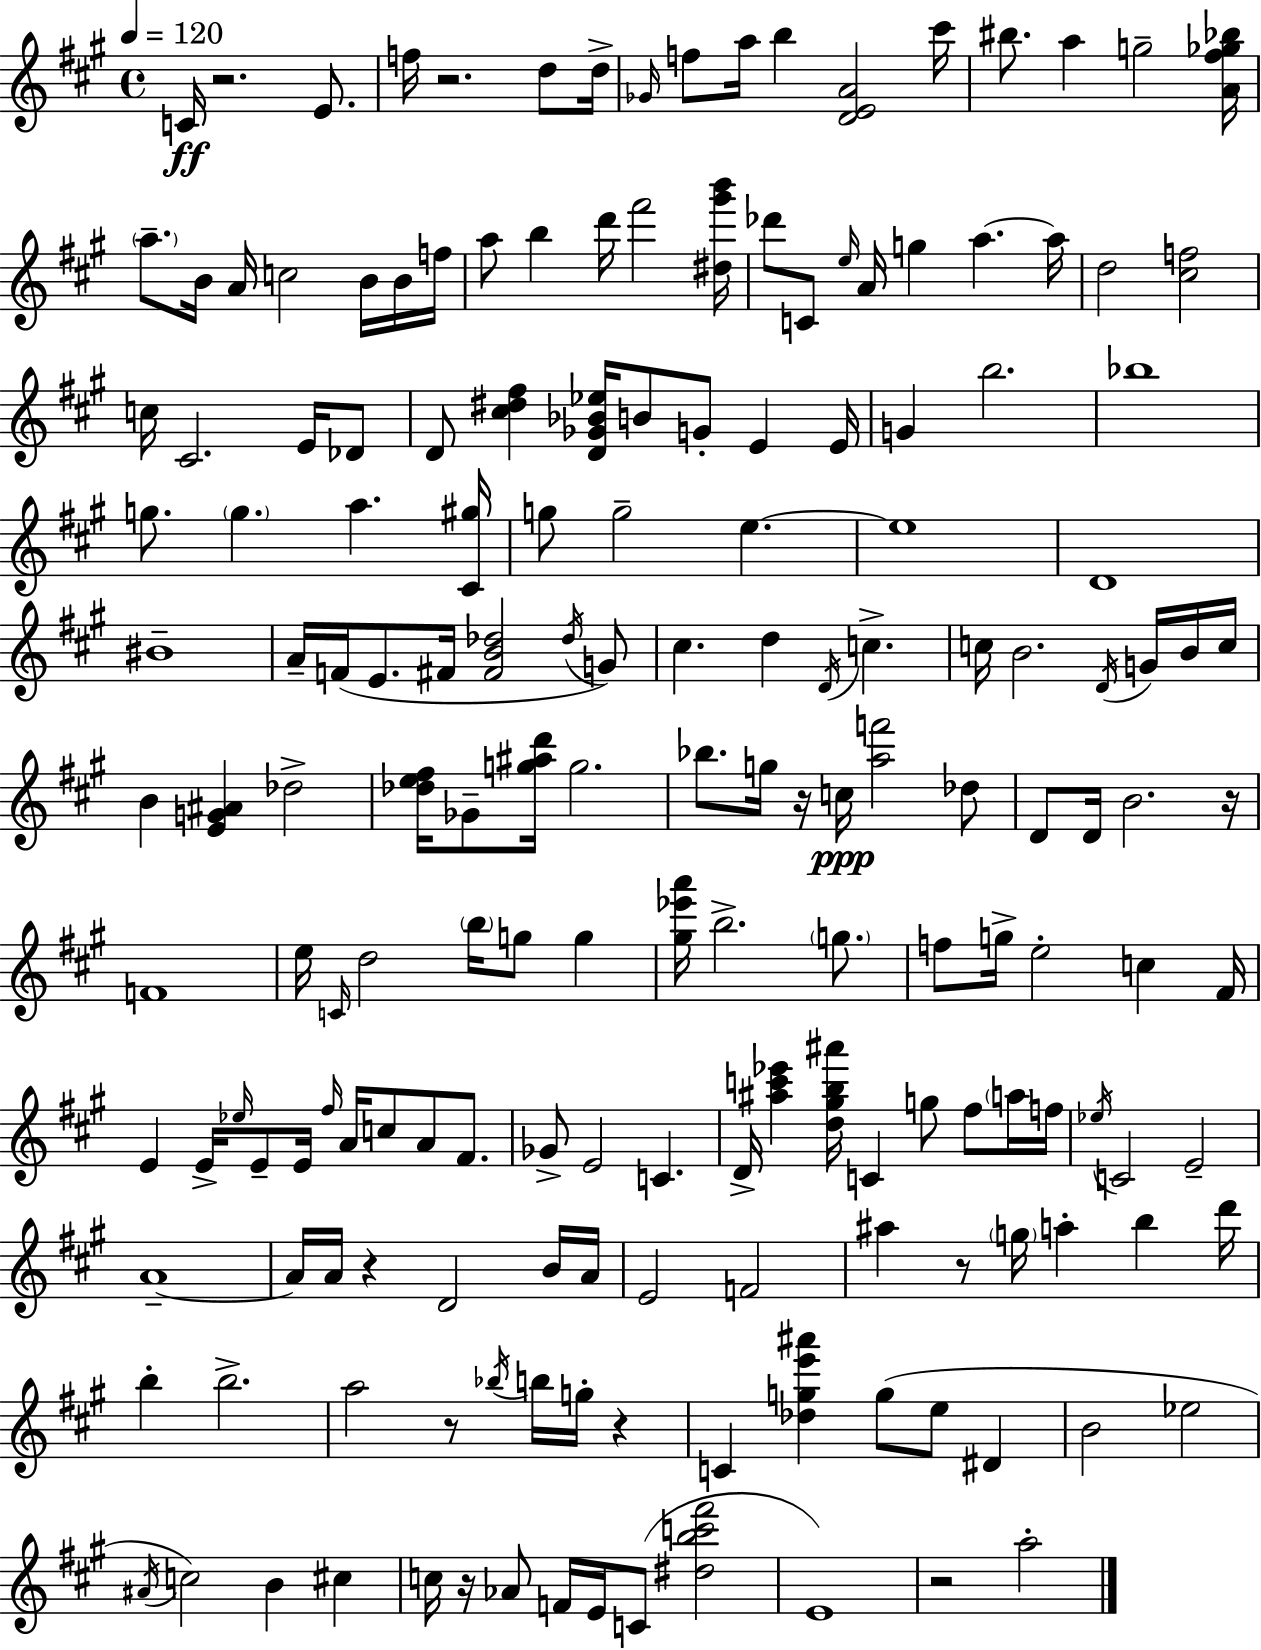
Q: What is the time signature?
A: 4/4